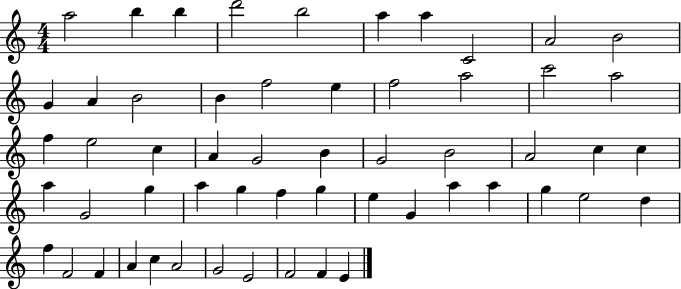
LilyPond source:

{
  \clef treble
  \numericTimeSignature
  \time 4/4
  \key c \major
  a''2 b''4 b''4 | d'''2 b''2 | a''4 a''4 c'2 | a'2 b'2 | \break g'4 a'4 b'2 | b'4 f''2 e''4 | f''2 a''2 | c'''2 a''2 | \break f''4 e''2 c''4 | a'4 g'2 b'4 | g'2 b'2 | a'2 c''4 c''4 | \break a''4 g'2 g''4 | a''4 g''4 f''4 g''4 | e''4 g'4 a''4 a''4 | g''4 e''2 d''4 | \break f''4 f'2 f'4 | a'4 c''4 a'2 | g'2 e'2 | f'2 f'4 e'4 | \break \bar "|."
}